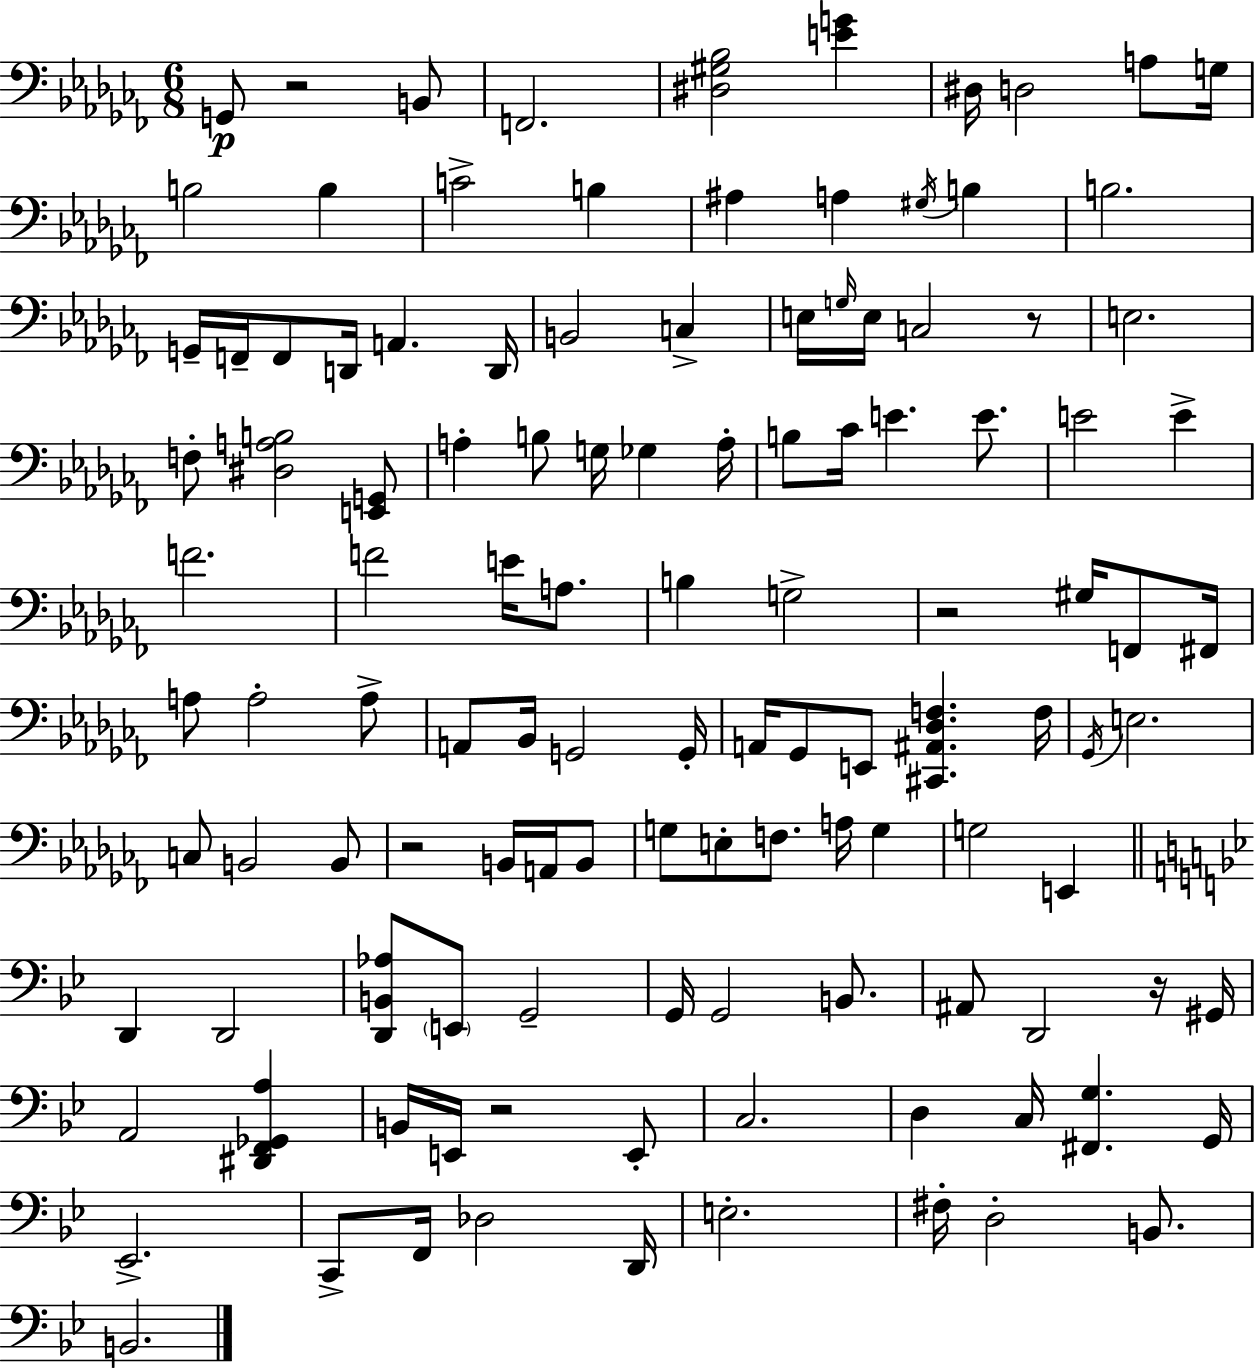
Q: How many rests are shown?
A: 6